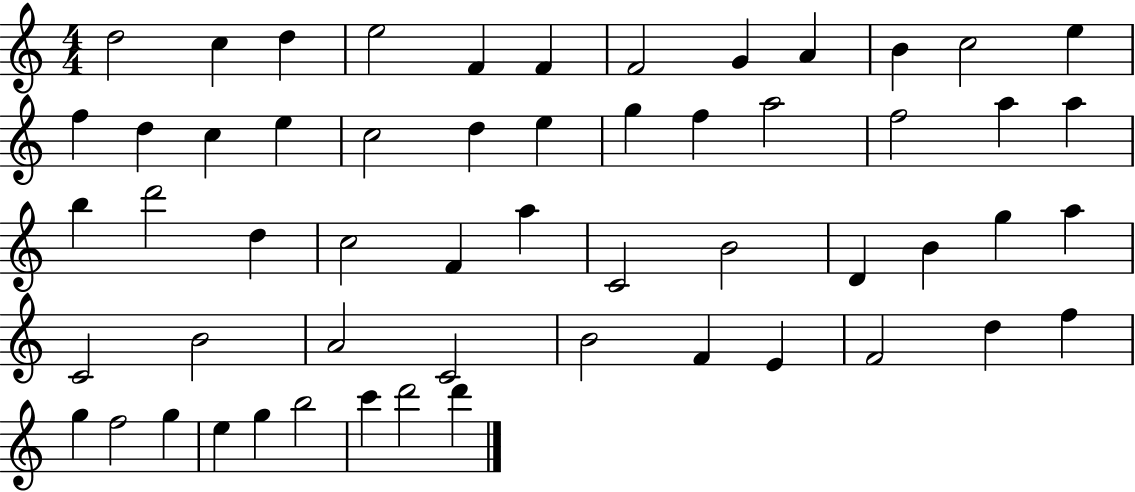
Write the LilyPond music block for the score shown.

{
  \clef treble
  \numericTimeSignature
  \time 4/4
  \key c \major
  d''2 c''4 d''4 | e''2 f'4 f'4 | f'2 g'4 a'4 | b'4 c''2 e''4 | \break f''4 d''4 c''4 e''4 | c''2 d''4 e''4 | g''4 f''4 a''2 | f''2 a''4 a''4 | \break b''4 d'''2 d''4 | c''2 f'4 a''4 | c'2 b'2 | d'4 b'4 g''4 a''4 | \break c'2 b'2 | a'2 c'2 | b'2 f'4 e'4 | f'2 d''4 f''4 | \break g''4 f''2 g''4 | e''4 g''4 b''2 | c'''4 d'''2 d'''4 | \bar "|."
}